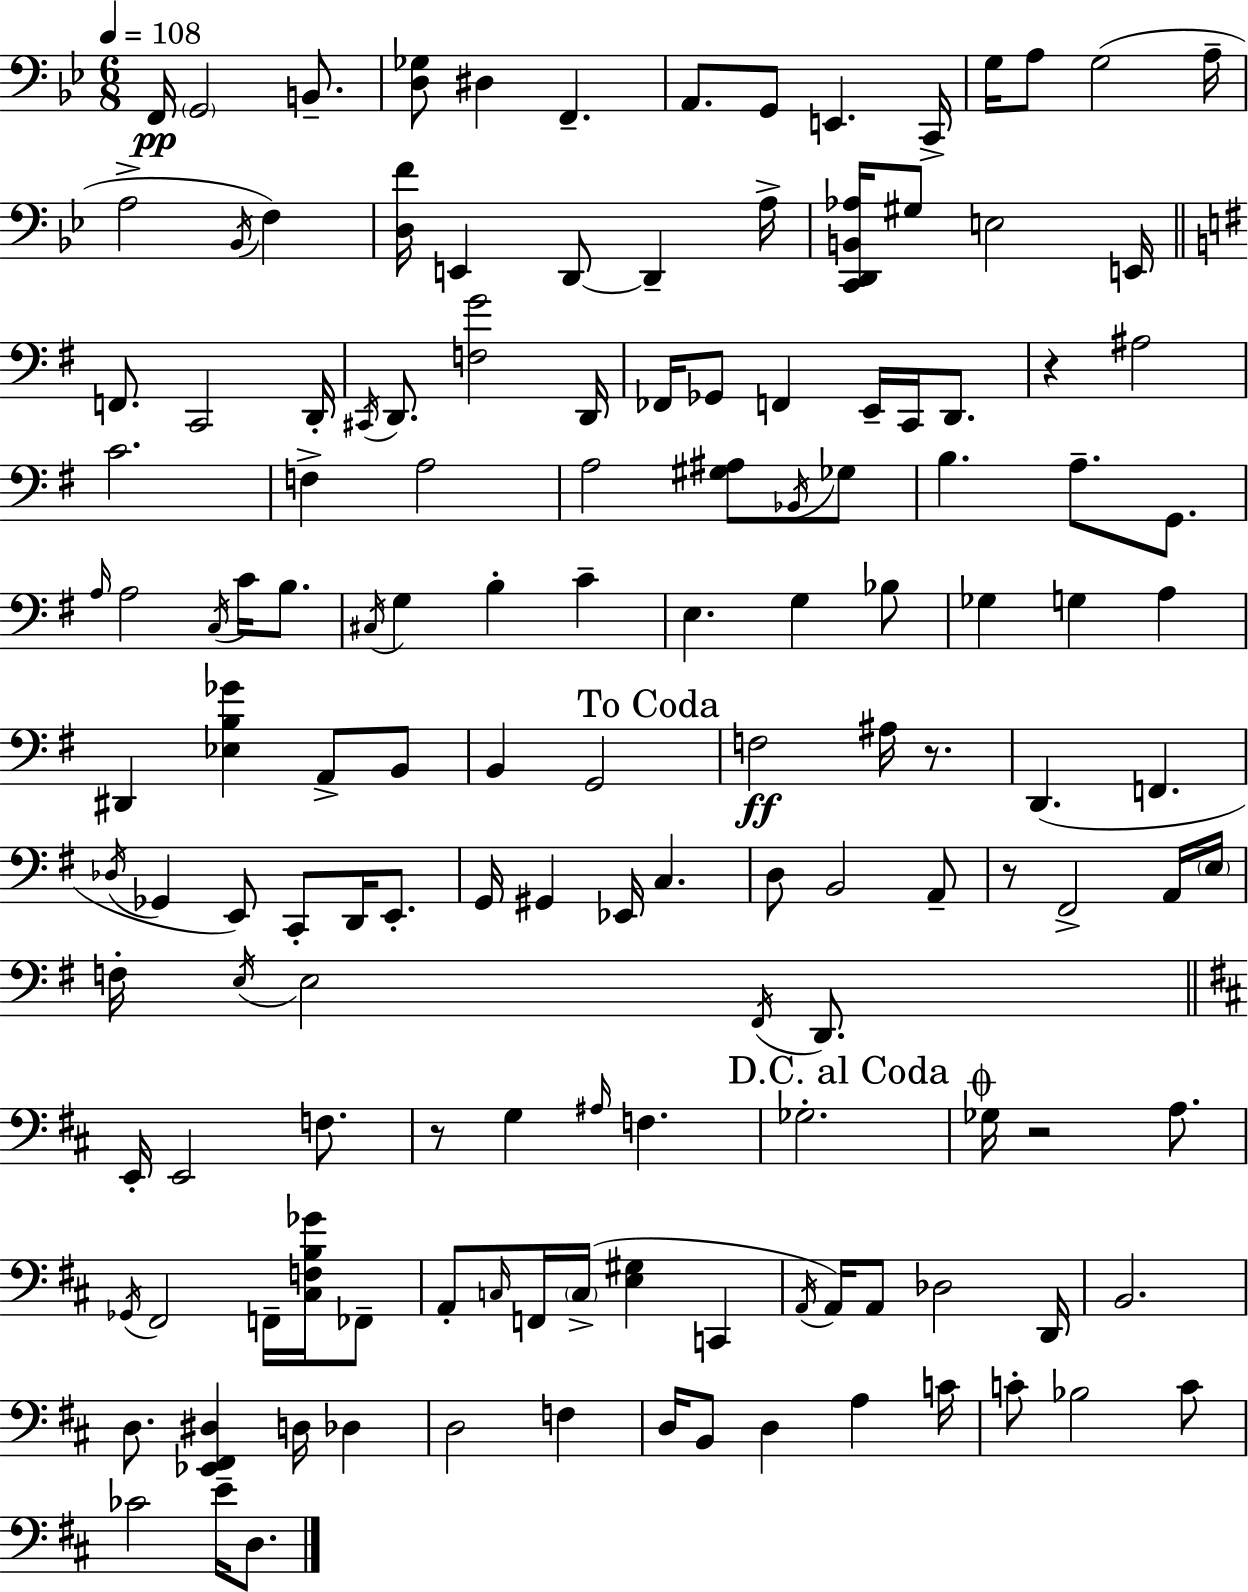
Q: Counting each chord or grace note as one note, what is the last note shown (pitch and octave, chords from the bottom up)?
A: D3